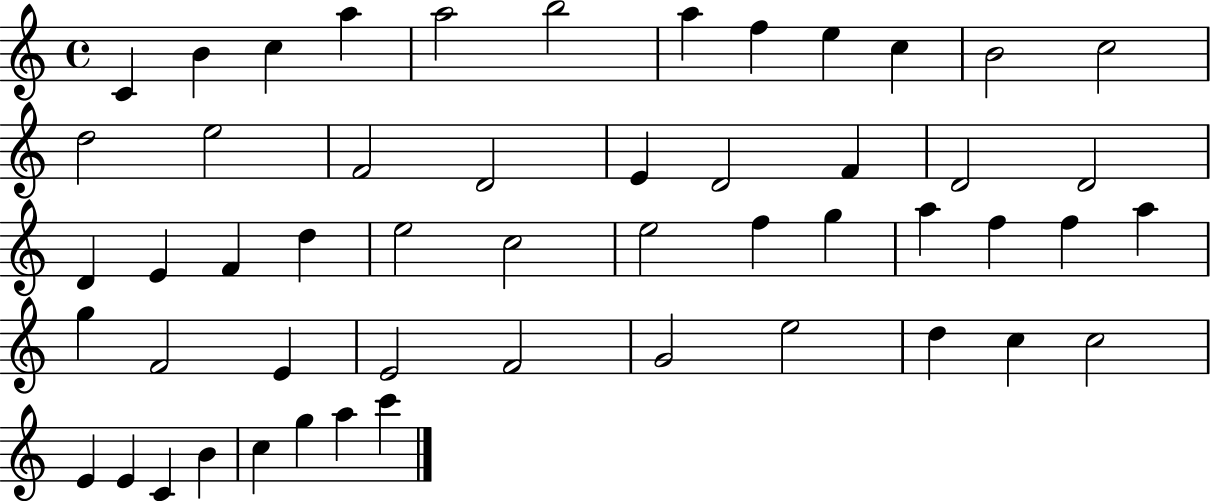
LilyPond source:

{
  \clef treble
  \time 4/4
  \defaultTimeSignature
  \key c \major
  c'4 b'4 c''4 a''4 | a''2 b''2 | a''4 f''4 e''4 c''4 | b'2 c''2 | \break d''2 e''2 | f'2 d'2 | e'4 d'2 f'4 | d'2 d'2 | \break d'4 e'4 f'4 d''4 | e''2 c''2 | e''2 f''4 g''4 | a''4 f''4 f''4 a''4 | \break g''4 f'2 e'4 | e'2 f'2 | g'2 e''2 | d''4 c''4 c''2 | \break e'4 e'4 c'4 b'4 | c''4 g''4 a''4 c'''4 | \bar "|."
}